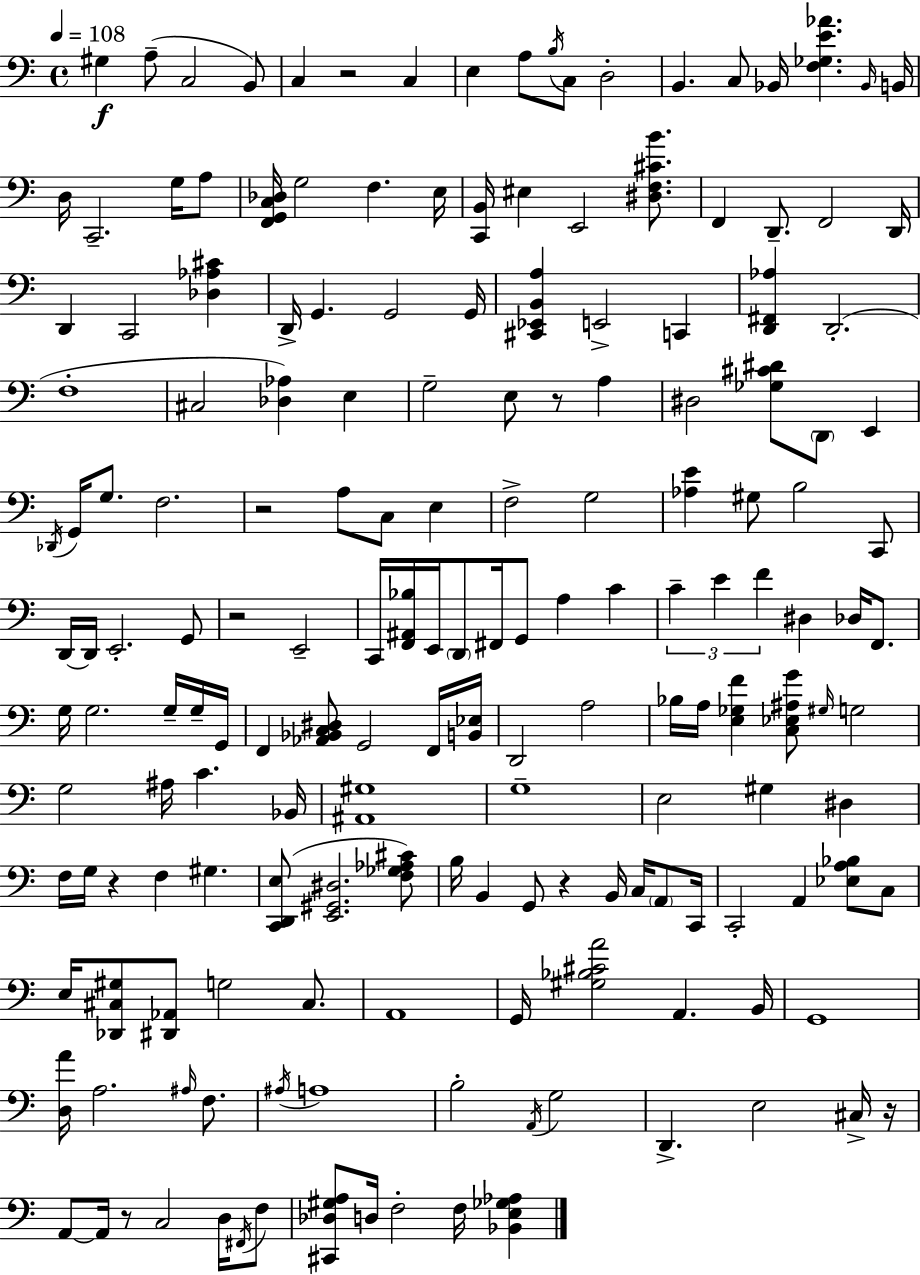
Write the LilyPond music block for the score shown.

{
  \clef bass
  \time 4/4
  \defaultTimeSignature
  \key c \major
  \tempo 4 = 108
  gis4\f a8--( c2 b,8) | c4 r2 c4 | e4 a8 \acciaccatura { b16 } c8 d2-. | b,4. c8 bes,16 <f ges e' aes'>4. \grace { bes,16 } b,16 | \break d16 c,2.-- g16 a8 | <f, g, c des>16 g2 f4. e16 | <c, b,>16 eis4 e,2 <dis f cis' b'>8. | f,4 d,8.-- f,2 d,16 | \break d,4 c,2 <des aes cis'>4 | d,16-> g,4. g,2 g,16 | <cis, ees, b, a>4 e,2-> c,4 | <d, fis, aes>4 d,2.-.( | \break f1-. | cis2 <des aes>4) e4 | g2-- e8 r8 a4 | dis2 <ges cis' dis'>8 \parenthesize d,8 e,4 | \break \acciaccatura { des,16 } g,16 g8. f2. | r2 a8 c8 e4 | f2-> g2 | <aes e'>4 gis8 b2 c,8 | \break d,16~ d,16 e,2.-. g,8 | r2 e,2-- | c,16 <f, ais, bes>16 e,16 \parenthesize d,8 fis,16 g,8 a4 c'4 | \tuplet 3/2 { c'4-- e'4 f'4 } dis4 des16 f,8. | \break g16 g2. g16-- g16-- g,16 | f,4 <aes, bes, c dis>8 g,2 f,16 <b, ees>16 | d,2 a2 | bes16 a16 <e ges f'>4 <c ees ais g'>8 \grace { gis16 } g2 | \break g2 ais16 c'4. bes,16 | <ais, gis>1 | g1-- | e2 gis4 dis4 | \break f16 g16 r4 f4 gis4. | <c, d, e>8( <e, gis, dis>2. <f ges aes cis'>8) | b16 b,4 g,8 r4 b,16 c16 \parenthesize a,8 c,16 | c,2-. a,4 <ees a bes>8 c8 | \break e16 <des, cis gis>8 <dis, aes,>8 g2 cis8. | a,1 | g,16 <gis bes cis' a'>2 a,4. b,16 | g,1 | \break <d a'>16 a2. \grace { ais16 } f8. | \acciaccatura { ais16 } a1 | b2-. \acciaccatura { a,16 } g2 | d,4.-> e2 cis16-> r16 | \break a,8~ a,16 r8 c2 d16 \acciaccatura { fis,16 } f8 | <cis, des gis a>8 d16 f2-. f16 <bes, e ges aes>4 | \bar "|."
}